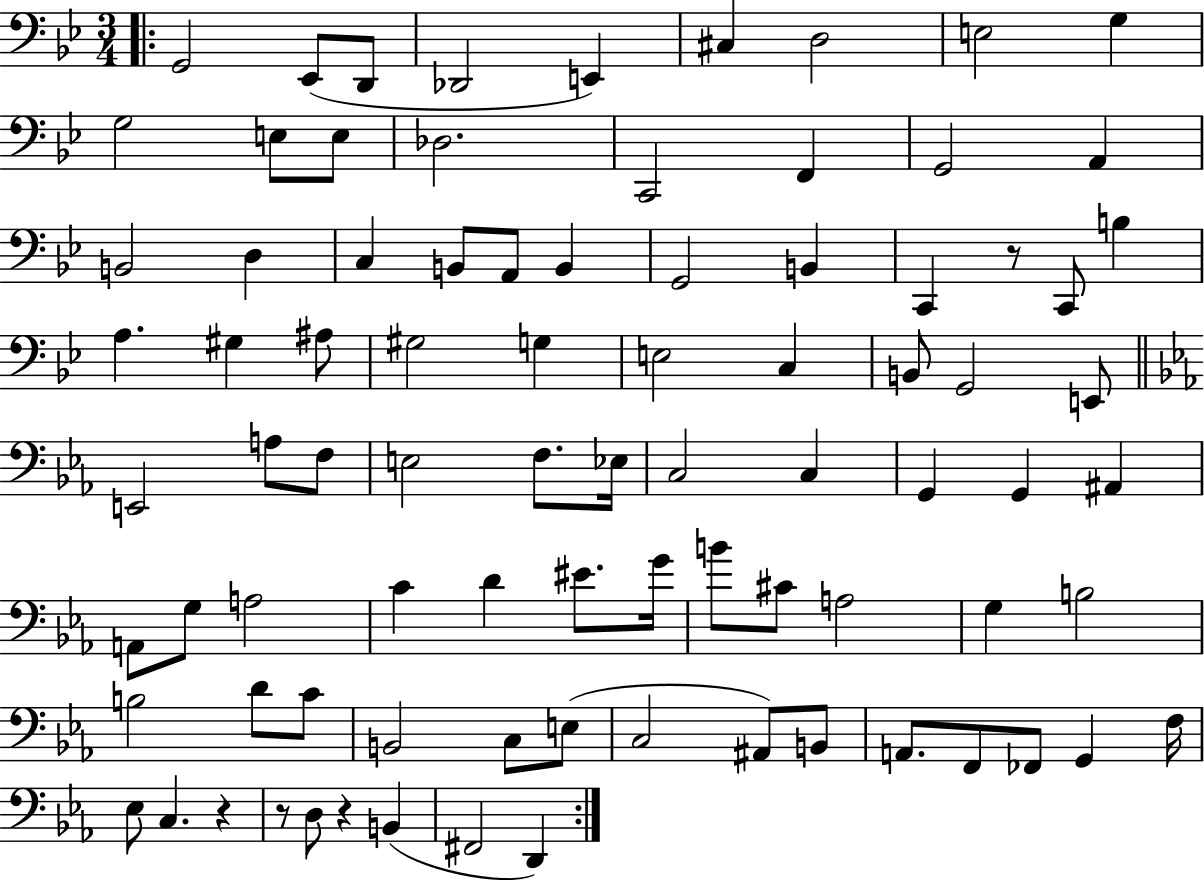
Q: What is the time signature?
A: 3/4